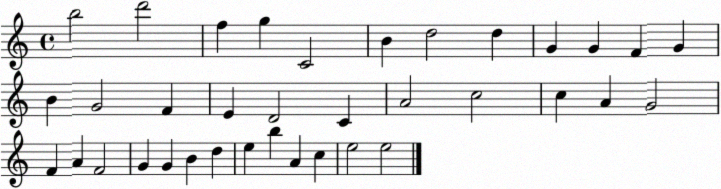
X:1
T:
M:C
L:1/8
K:C
b4 d'4 | f2 g2 C4 | B2 d4 d2 | G2 G2 F2 G2 |
B2 G4 F2 | E2 D4 C2 | A4 c4 | c2 A2 G4 |
F2 A2 F4 | G2 G2 B2 d2 | e2 b2 A2 c2 | e4 e4 |]